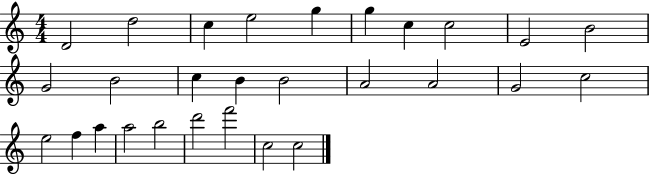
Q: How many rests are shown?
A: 0